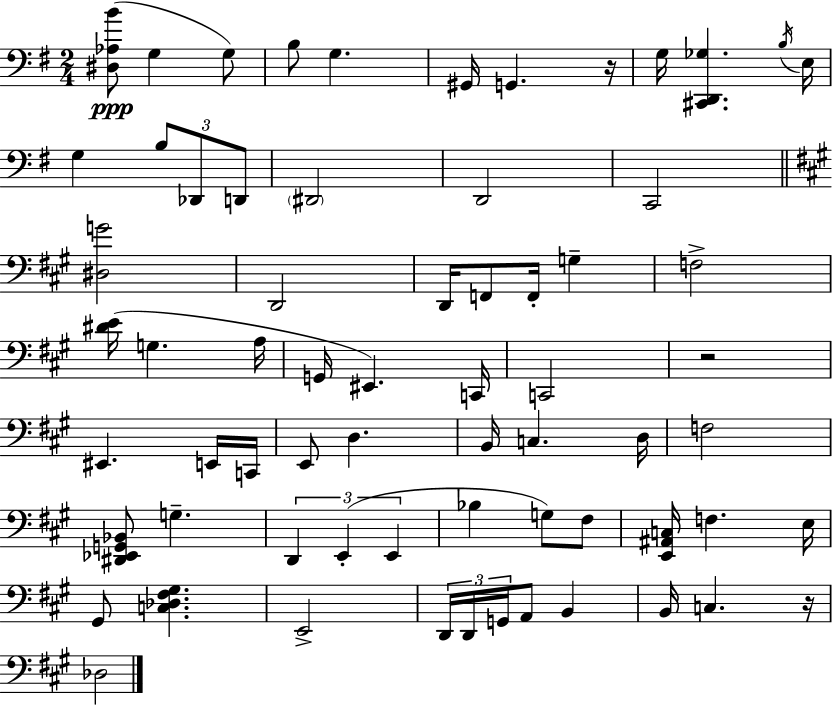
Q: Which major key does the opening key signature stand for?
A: G major